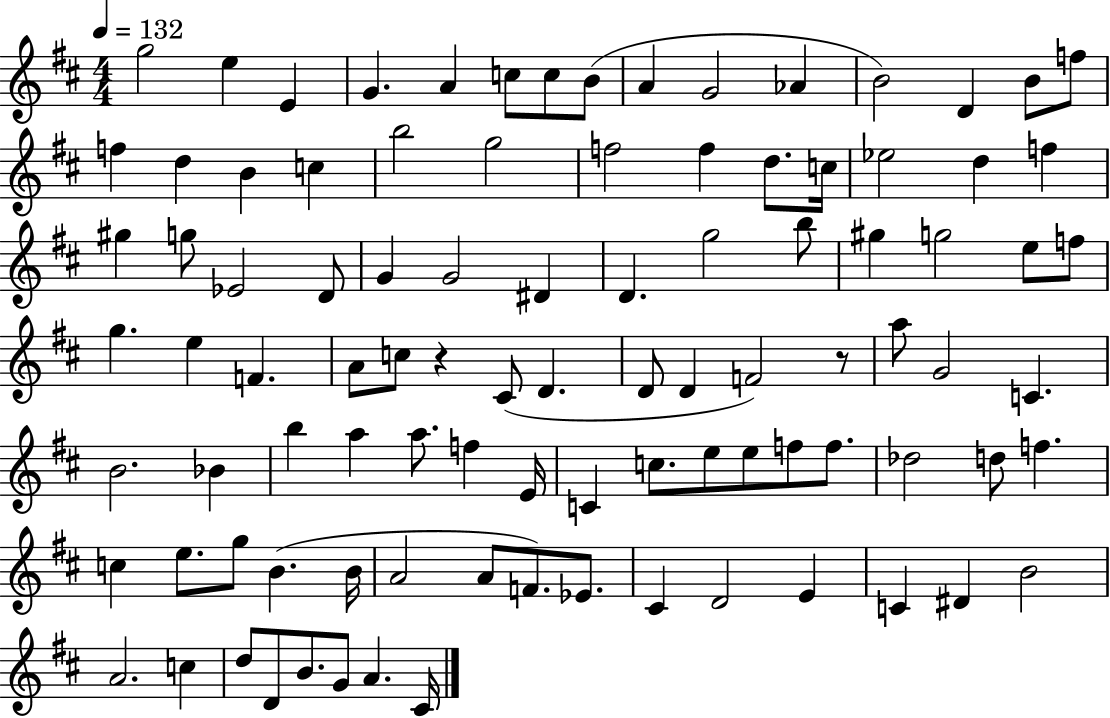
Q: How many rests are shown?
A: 2